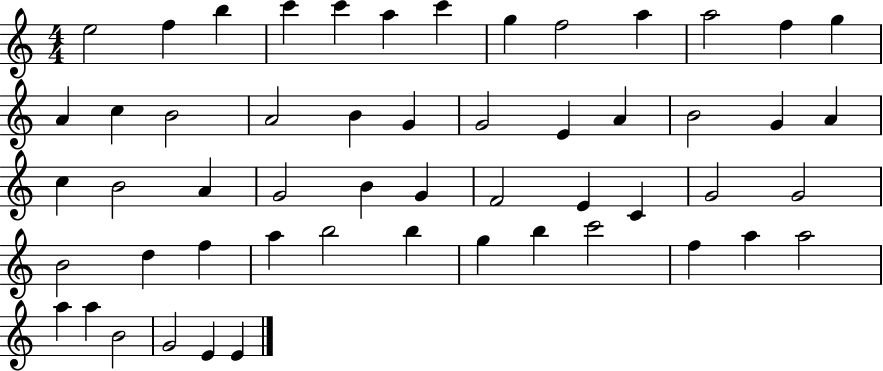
E5/h F5/q B5/q C6/q C6/q A5/q C6/q G5/q F5/h A5/q A5/h F5/q G5/q A4/q C5/q B4/h A4/h B4/q G4/q G4/h E4/q A4/q B4/h G4/q A4/q C5/q B4/h A4/q G4/h B4/q G4/q F4/h E4/q C4/q G4/h G4/h B4/h D5/q F5/q A5/q B5/h B5/q G5/q B5/q C6/h F5/q A5/q A5/h A5/q A5/q B4/h G4/h E4/q E4/q